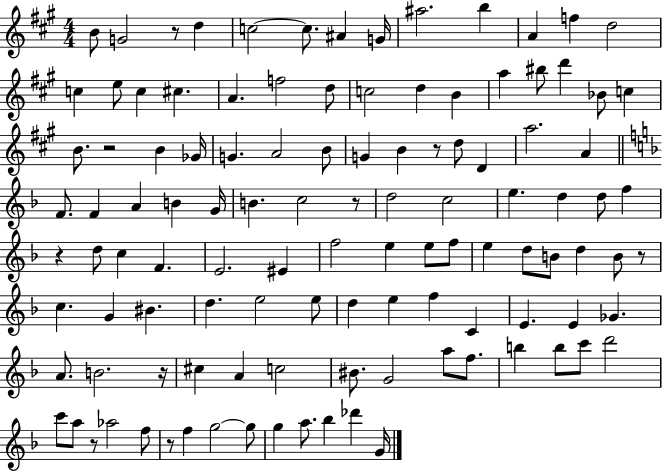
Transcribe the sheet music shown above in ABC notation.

X:1
T:
M:4/4
L:1/8
K:A
B =G4 z d2 | =c4- =c3/2 ^A2 =G/2 | ^a6 b2 | A2 =f2 d4 |
=c2 e =c2 ^c3 | A3 =f4 d | =c4 d2 B2 | a2 ^b d'2 _B =c2 |
B3/2 z4 B2 _G/2 | =G3 A4 B | =G2 B2 z d D2 | a6 A2 ||
K:F
F3/2 F2 A2 =B2 G/2 | =B3 c4 z | d4 c4 | e3 d2 d f2 |
z2 d c2 F3 | E6 ^E2 | f4 e2 e f | e2 d =B d2 =B z |
c3 G2 ^B3 | d3 e4 e | d2 e2 f2 C2 | E3 E2 _G3 |
A3/2 =B6 z/2 | ^c2 A2 =c4 | ^B3/2 G4 a f3/2 | =b2 =b c' d'4 |
c' a z _a4 f | z f2 g4- g | g2 a3/2 b2 _d'2 G/2 |]